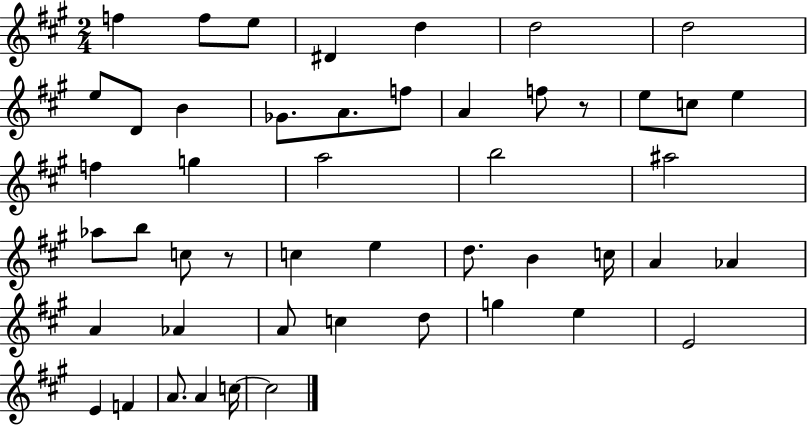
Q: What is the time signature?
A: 2/4